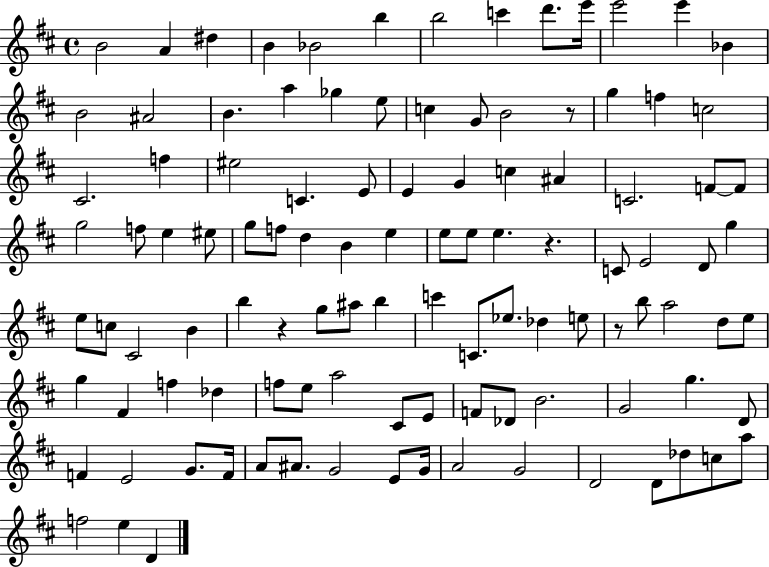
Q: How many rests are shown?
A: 4